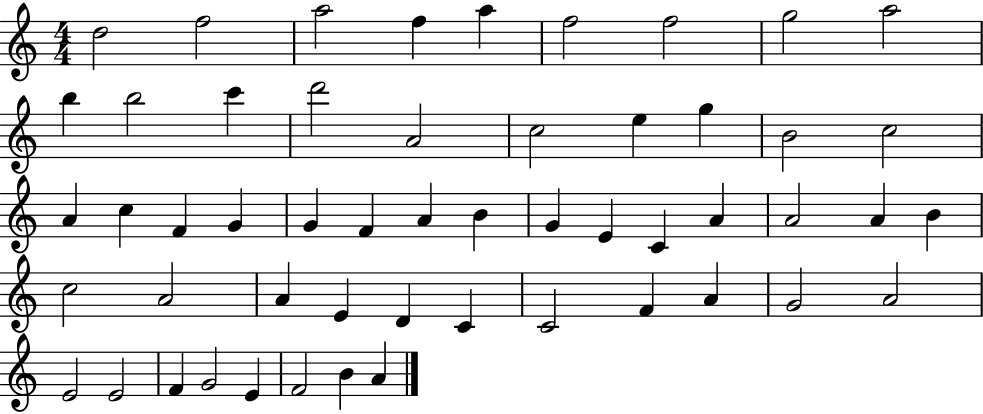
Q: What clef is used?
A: treble